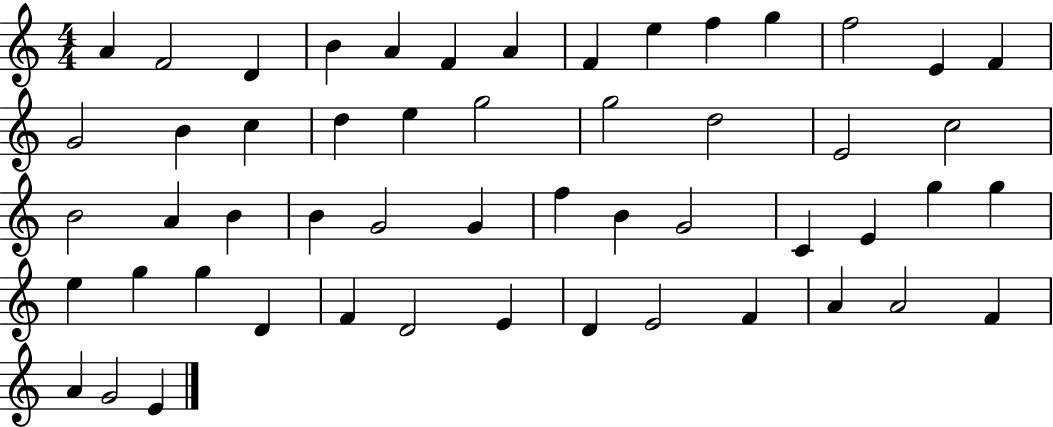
{
  \clef treble
  \numericTimeSignature
  \time 4/4
  \key c \major
  a'4 f'2 d'4 | b'4 a'4 f'4 a'4 | f'4 e''4 f''4 g''4 | f''2 e'4 f'4 | \break g'2 b'4 c''4 | d''4 e''4 g''2 | g''2 d''2 | e'2 c''2 | \break b'2 a'4 b'4 | b'4 g'2 g'4 | f''4 b'4 g'2 | c'4 e'4 g''4 g''4 | \break e''4 g''4 g''4 d'4 | f'4 d'2 e'4 | d'4 e'2 f'4 | a'4 a'2 f'4 | \break a'4 g'2 e'4 | \bar "|."
}